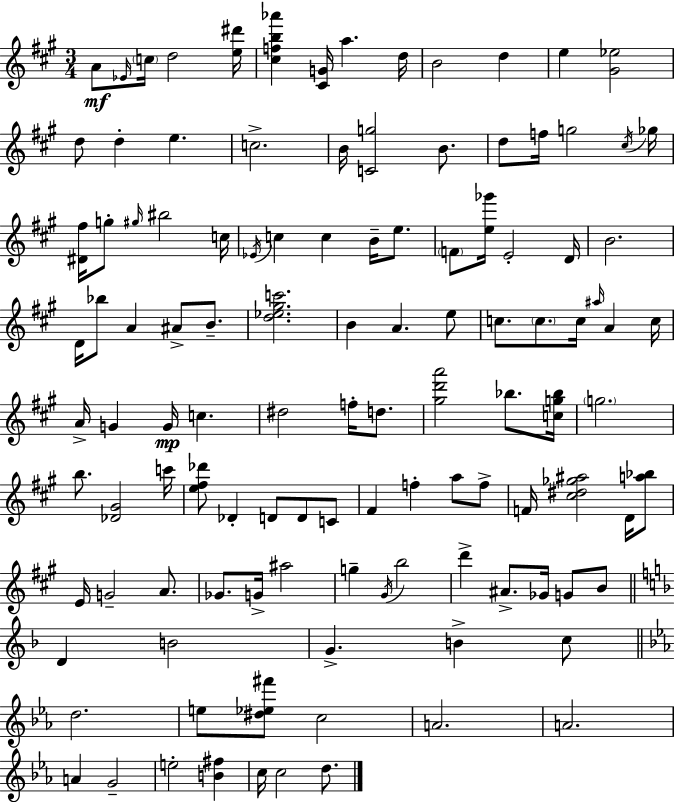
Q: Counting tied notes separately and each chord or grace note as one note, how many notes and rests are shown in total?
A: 114